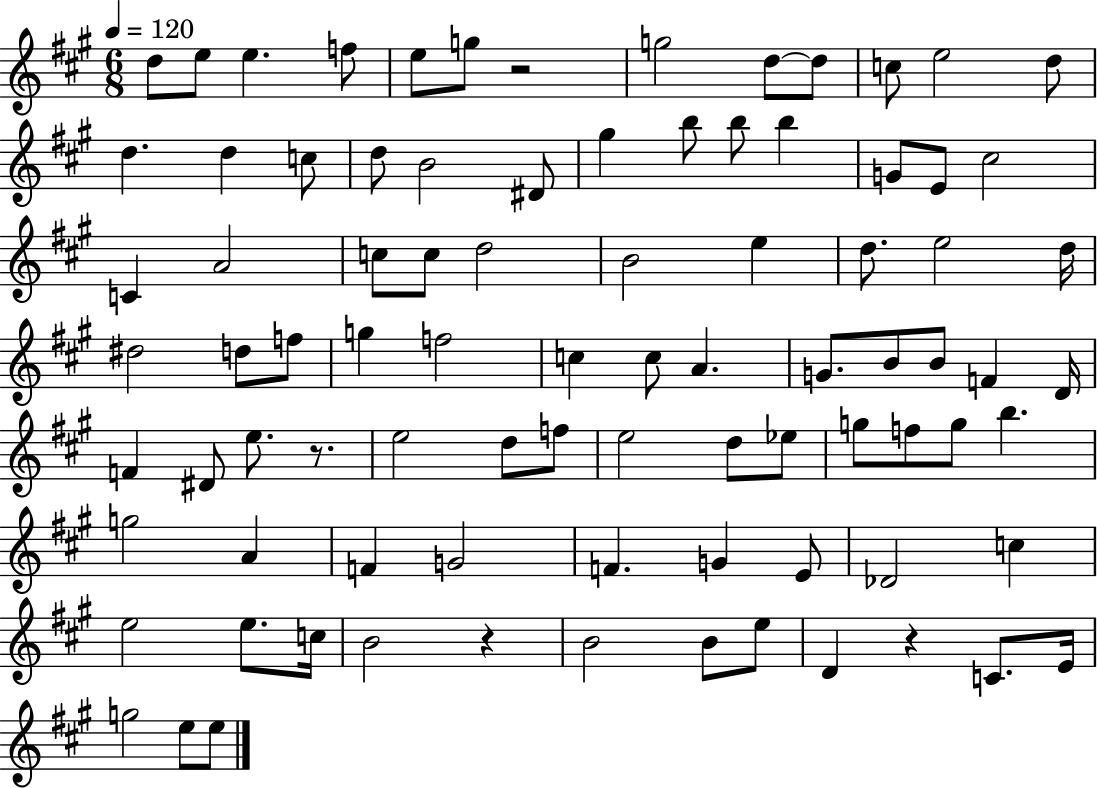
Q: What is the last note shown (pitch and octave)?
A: E5